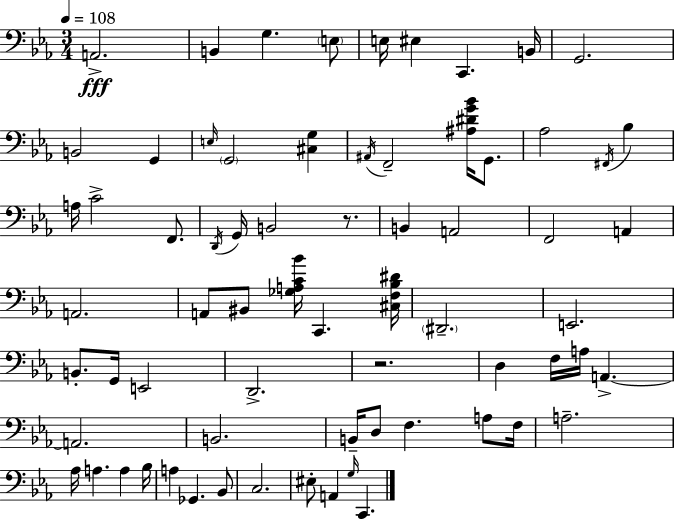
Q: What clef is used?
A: bass